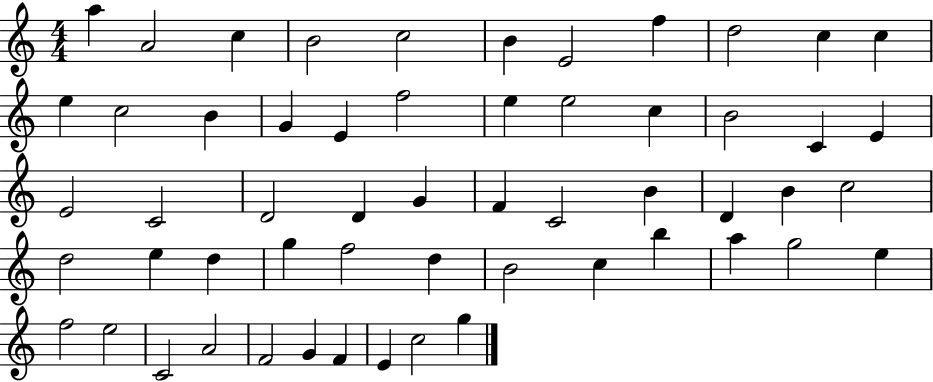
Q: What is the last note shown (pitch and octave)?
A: G5